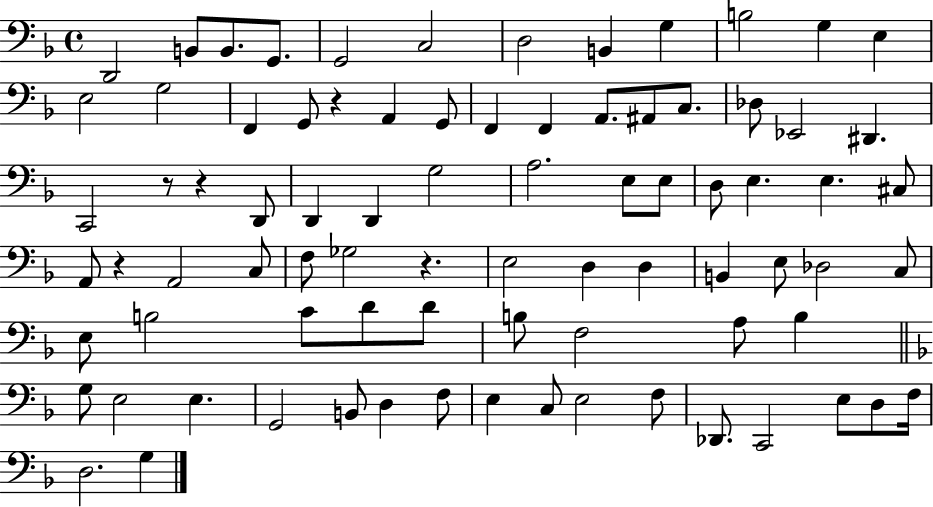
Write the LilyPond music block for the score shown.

{
  \clef bass
  \time 4/4
  \defaultTimeSignature
  \key f \major
  d,2 b,8 b,8. g,8. | g,2 c2 | d2 b,4 g4 | b2 g4 e4 | \break e2 g2 | f,4 g,8 r4 a,4 g,8 | f,4 f,4 a,8. ais,8 c8. | des8 ees,2 dis,4. | \break c,2 r8 r4 d,8 | d,4 d,4 g2 | a2. e8 e8 | d8 e4. e4. cis8 | \break a,8 r4 a,2 c8 | f8 ges2 r4. | e2 d4 d4 | b,4 e8 des2 c8 | \break e8 b2 c'8 d'8 d'8 | b8 f2 a8 b4 | \bar "||" \break \key d \minor g8 e2 e4. | g,2 b,8 d4 f8 | e4 c8 e2 f8 | des,8. c,2 e8 d8 f16 | \break d2. g4 | \bar "|."
}